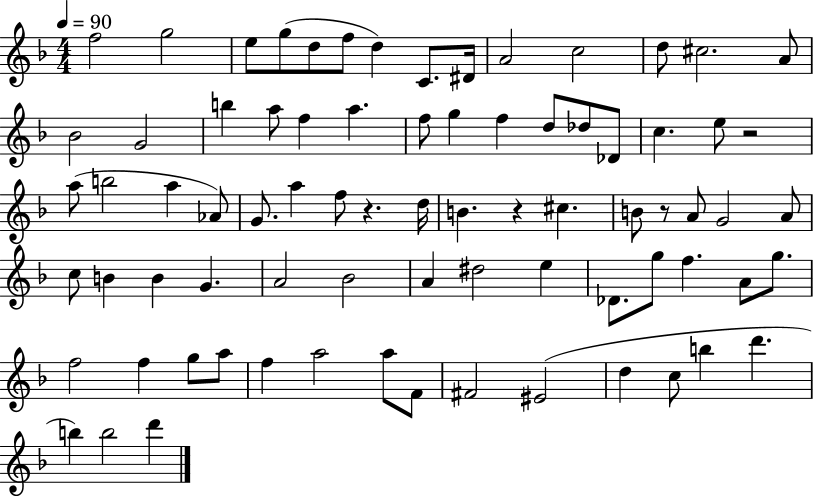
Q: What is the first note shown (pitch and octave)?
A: F5